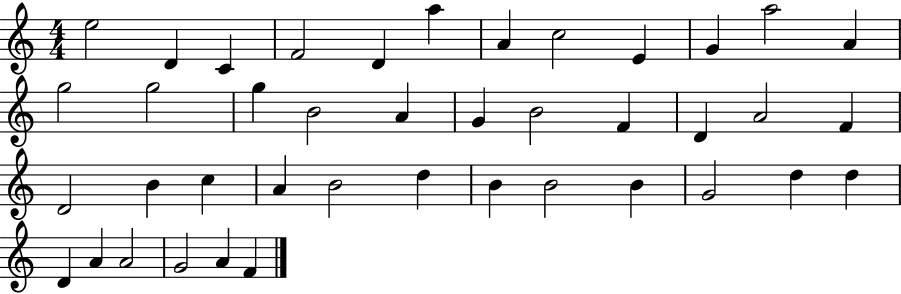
E5/h D4/q C4/q F4/h D4/q A5/q A4/q C5/h E4/q G4/q A5/h A4/q G5/h G5/h G5/q B4/h A4/q G4/q B4/h F4/q D4/q A4/h F4/q D4/h B4/q C5/q A4/q B4/h D5/q B4/q B4/h B4/q G4/h D5/q D5/q D4/q A4/q A4/h G4/h A4/q F4/q